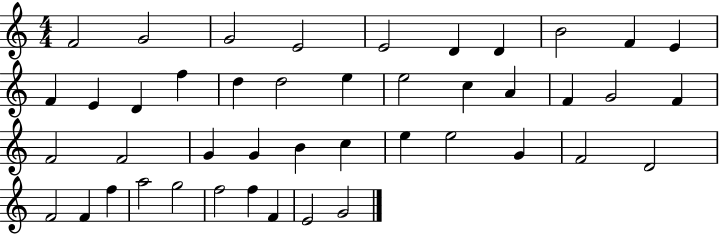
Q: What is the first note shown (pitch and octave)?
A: F4